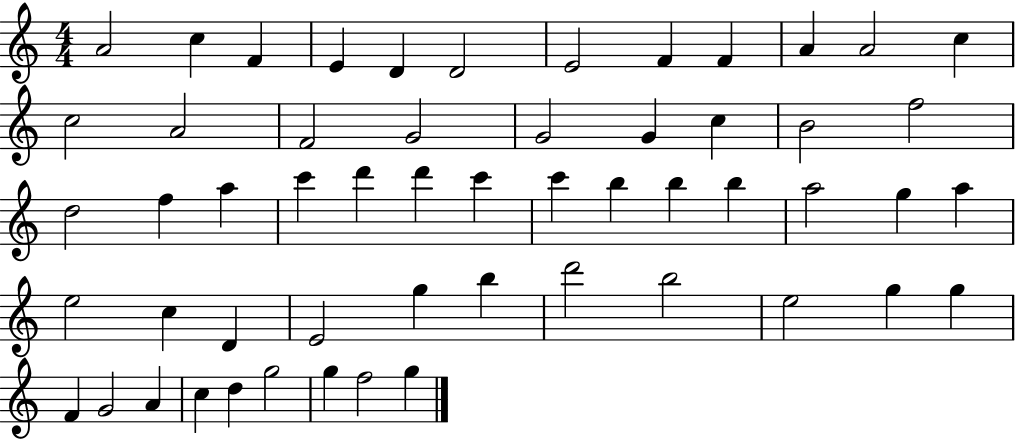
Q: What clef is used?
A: treble